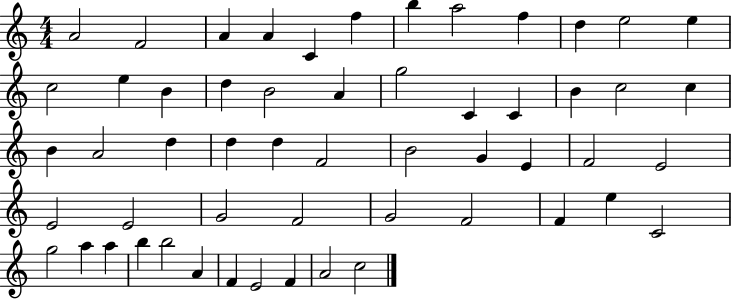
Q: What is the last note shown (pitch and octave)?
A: C5